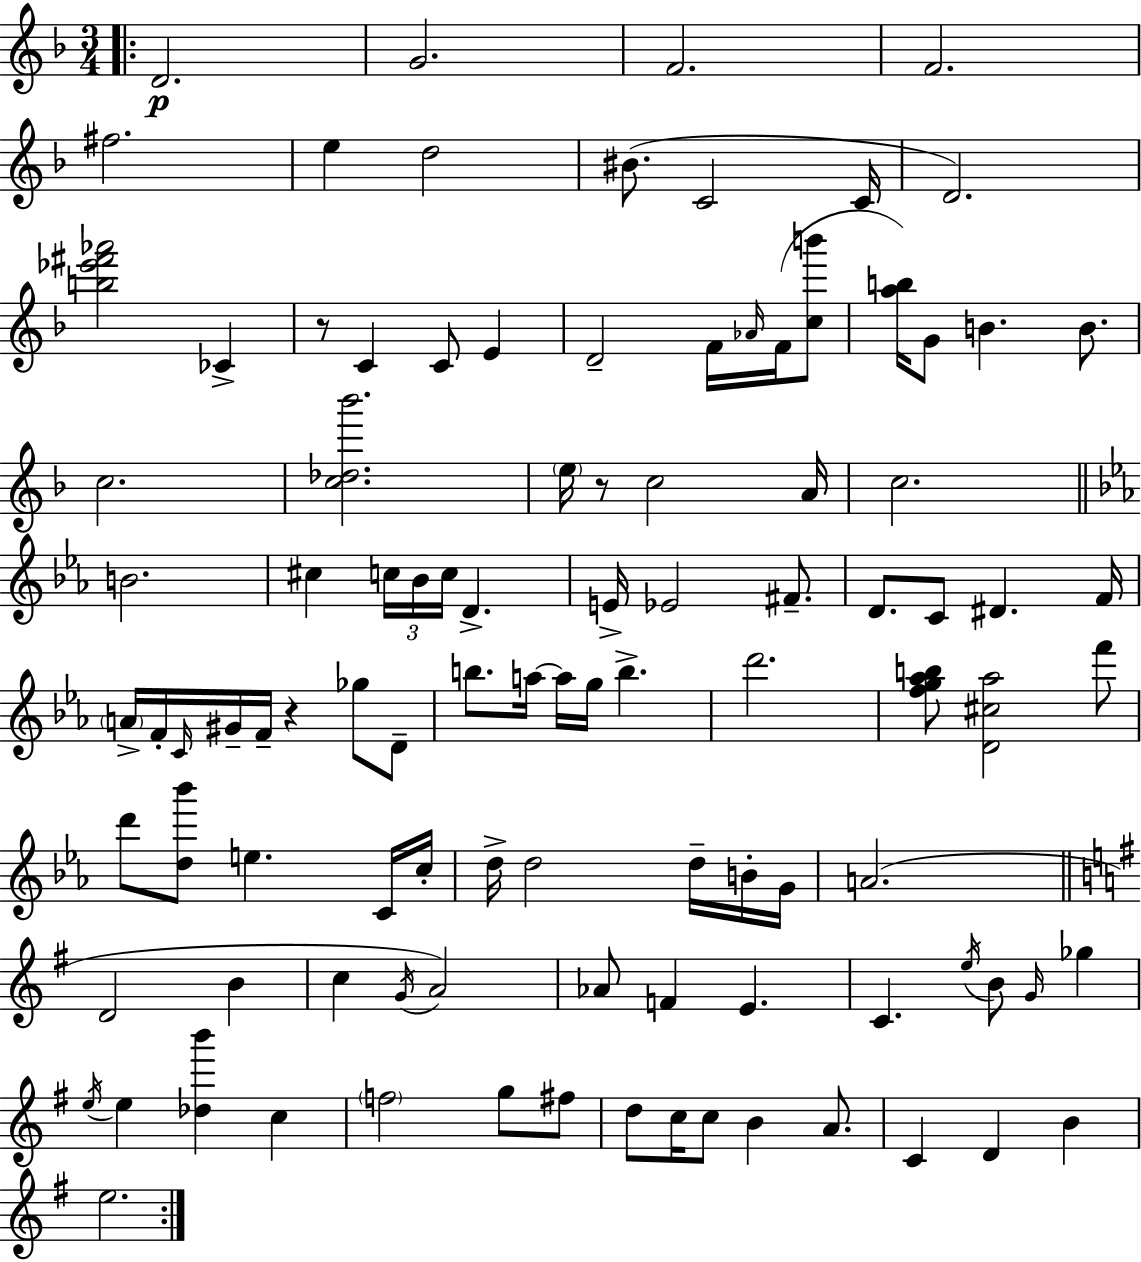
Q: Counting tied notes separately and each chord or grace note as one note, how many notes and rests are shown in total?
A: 103